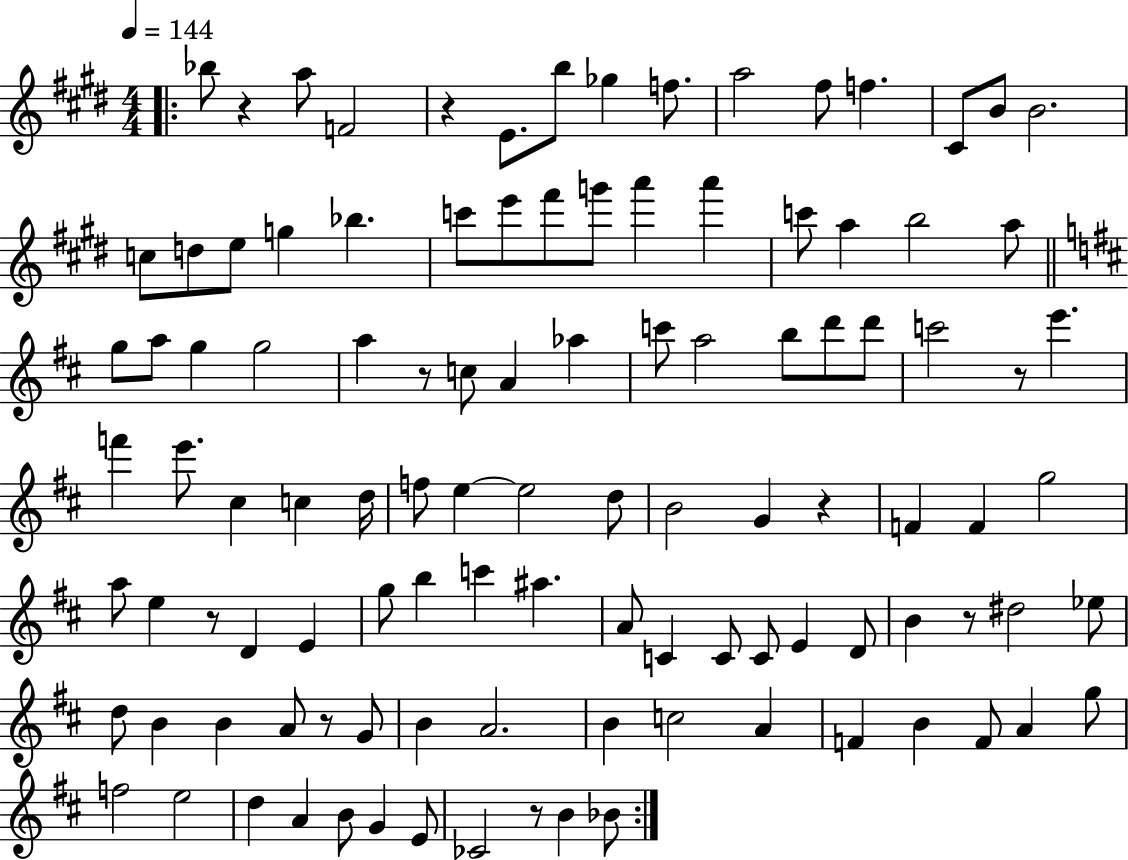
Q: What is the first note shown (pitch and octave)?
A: Bb5